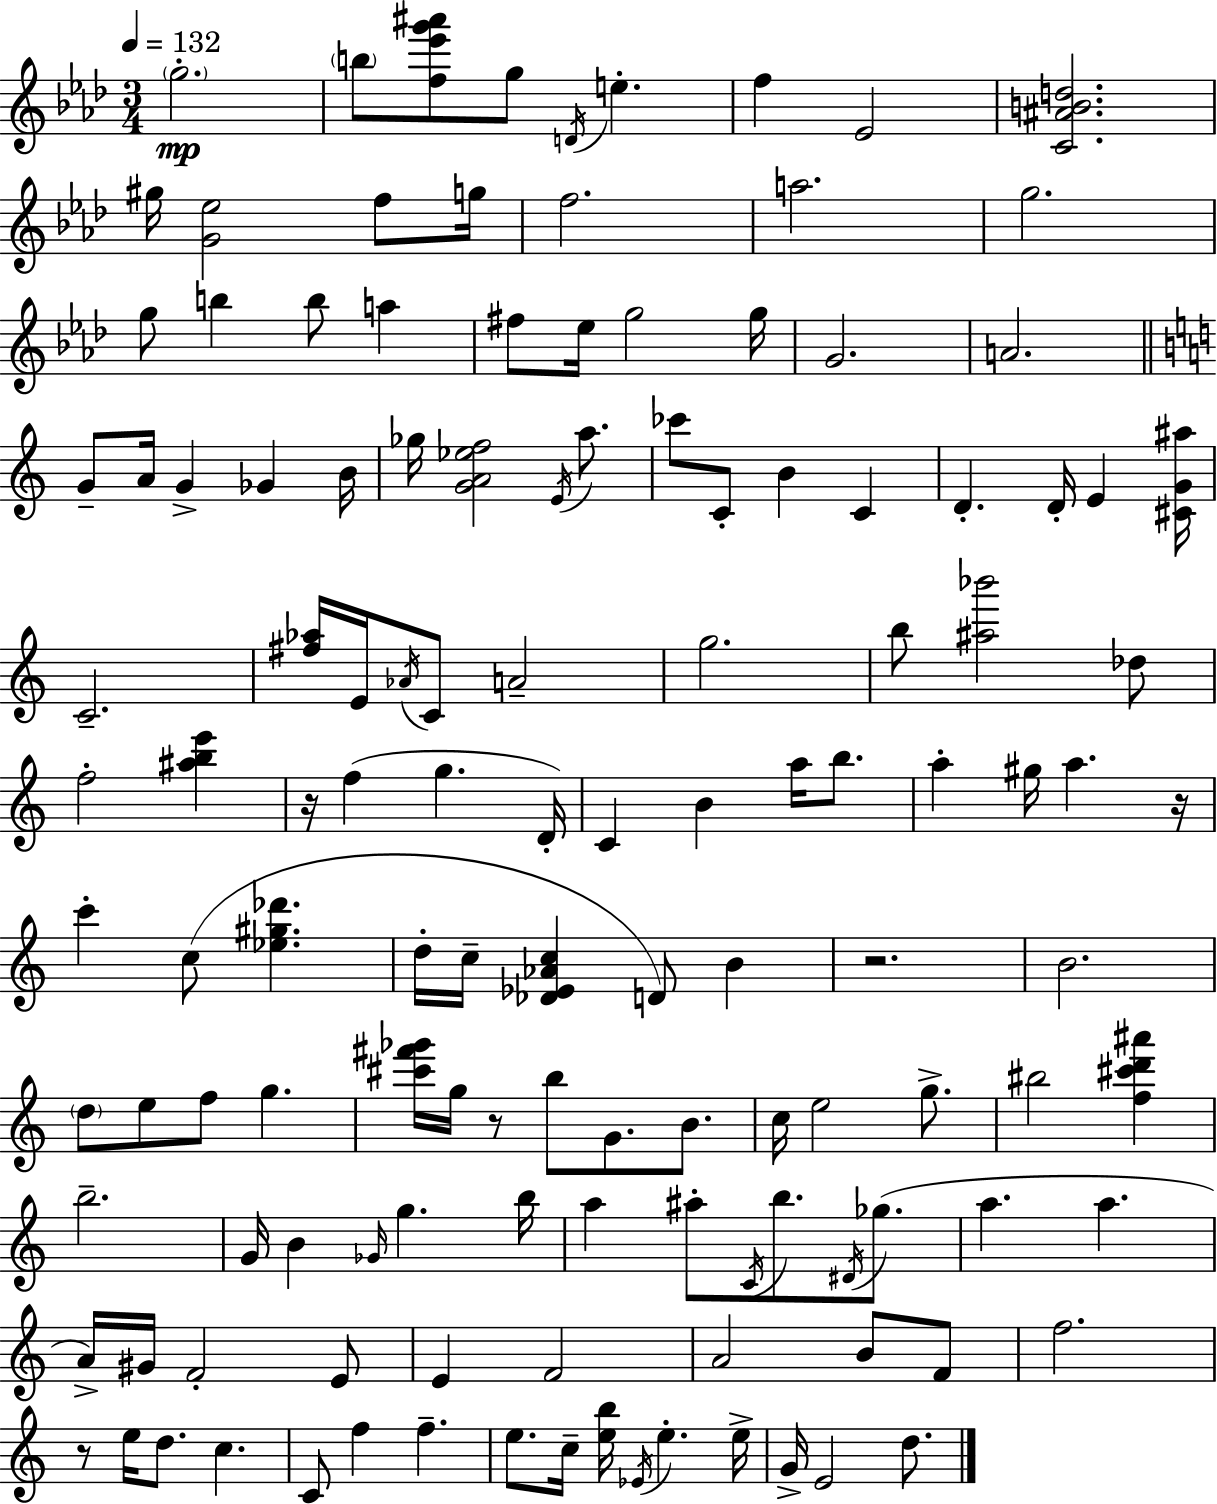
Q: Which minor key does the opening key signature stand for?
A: F minor